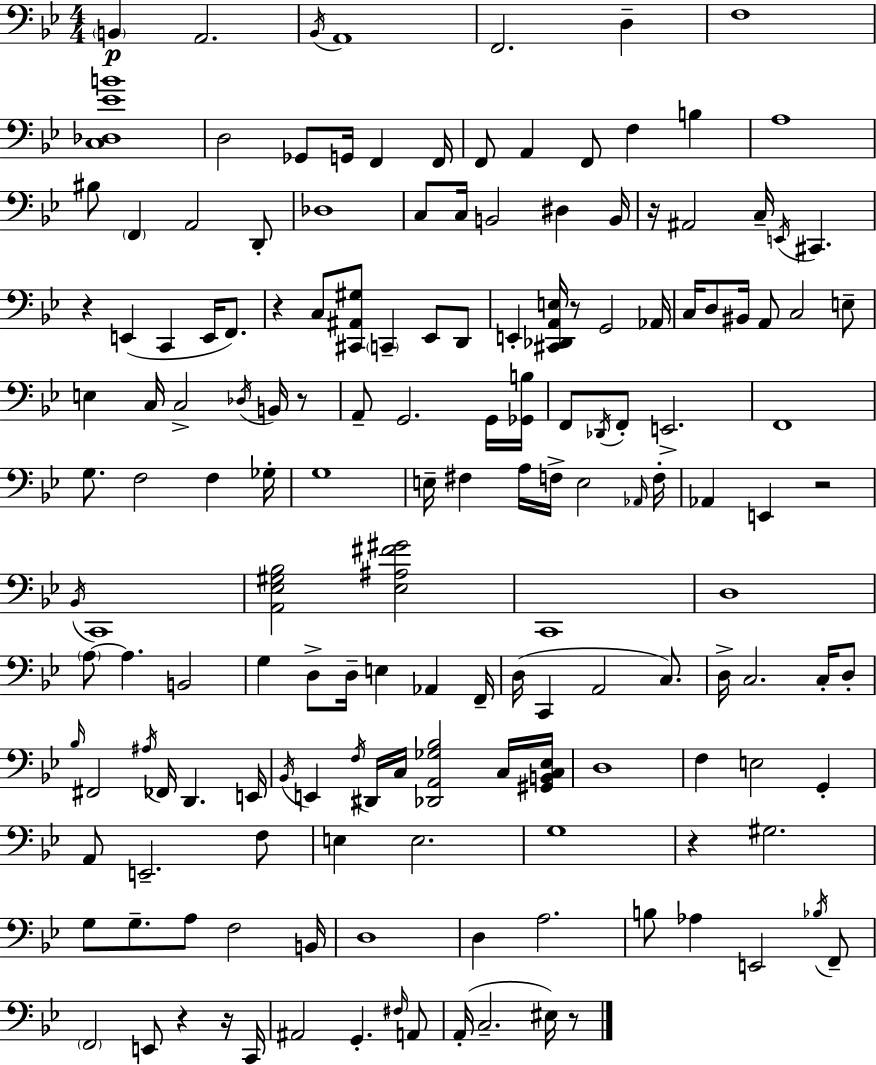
X:1
T:
M:4/4
L:1/8
K:Gm clef=bass
!p!=B,,2 A,,6 | {/B,,/2} A,,8 | F,,6 !tenuto!D,2 | F,8 |
[C,_D,E=B]8 | D,4 _G,, =G,,/2 F,,2 F,,/2 | F,, A,,2 F,, F,2 =B,2 | A,8 |
^B, F,,2 A,,4 .D,, | _D,8 | C, C,/2 =B,,4 ^D,2 =B,,/2 | z/2 ^A,,4 !tenuto!C,/2 {/=E,,/2} ^C,,3 |
z2 (=E,,2 C,,2 =E,,/2 F,,3/2) | z2 C, [^C,,^A,,^G,] !tenuto!=C,,2 E,, D,, | .=E,,2 [^C,,_D,,A,,=E,]/2 z G,,4 _A,,/2 | C,/2 D, ^B,,/2 A,, C,4 !tenuto!=E, |
=E,2 C,/2 !accent!C,4 {/_D,/2} =B,,/2 z | !tenuto!A,, G,,6 G,,/2 [_G,,=B,]/2 | F,, {/_D,,/2} .F,, !accent!=E,,6 | F,,8 |
G,3/2 F,4 F,2 ._G,/2 | G,8 | !tenuto!=E,/2 ^F,2 A,/2 !accent!=F,/2 =E,4 {_A,,/2} .=F,/2 | _A,,2 =E,,2 z4 |
{/B,,/2} C,,8 | [A,,E,^G,B,]4 [E,^A,^F^G]4 | C,,8 | D,8 |
A,- A,3 =B,,4 | G,2 !accent!D, !tenuto!D,/2 =E,2 _A,,2 !tenuto!F,,/2 | (D,/2 C,,2 A,,4 C,3/2) | !accent!D,/2 C,6 .C,/2 .D, |
{B,/2} ^F,,4 {/^A,/2} _F,,/2 D,,3 =E,,/2 | {/B,,/2} =E,,2 {/F,/2} ^D,,/2 C,/2 [_D,,A,,_G,B,]4 C,/2 [^G,,=B,,C,_E,]/2 | D,8 | F,2 =E,4 .G,,2 |
A,, !tenuto!=E,,6 F, | =E,2 =E,6 | G,8 | z2 ^G,6 |
G, !tenuto!G,3/2 A, F,4 =B,,/2 | D,8 | D,2 A,6 | =B, _A,2 =E,,4 {/_B,/2} !tenuto!F,, |
F,,4 =E,, z2 z/2 C,,/2 | ^A,,4 .G,,3 {^F,/2} =A,, | (.A,,/2 !tenuto!C,6 ^E,/2) z |]